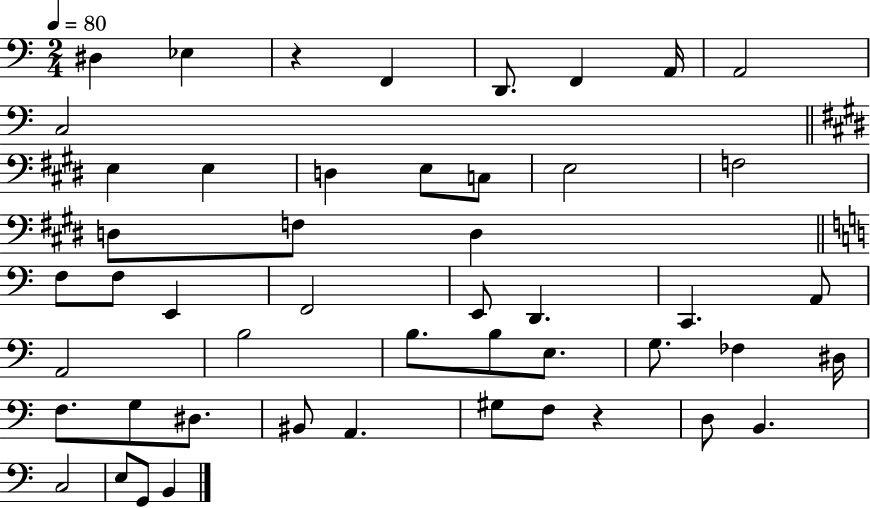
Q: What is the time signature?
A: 2/4